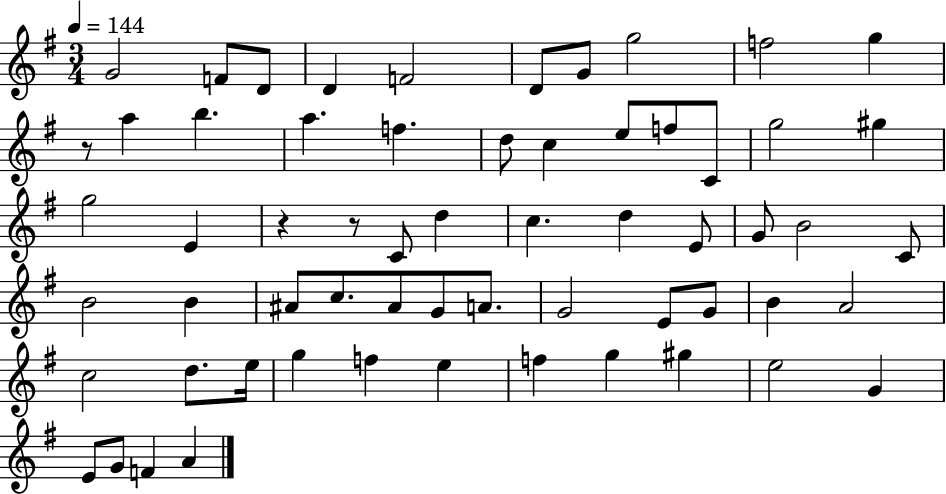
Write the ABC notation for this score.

X:1
T:
M:3/4
L:1/8
Q:1/4=144
K:G
G4 =F D | D2 =F4 | D G g4 | =f4 g2 |
z a2 b3 | a3 =f3 | d c2 e =f C | g4 ^g2 |
g4 E2 | z2 z C d2 | c3 d2 E | G B4 C |
B4 B2 | ^A c3/2 ^A G =A3/2 | G4 E G | B2 A4 |
c4 d3/2 e/2 | g2 =f2 e2 | =f2 g2 ^g2 | e4 G2 |
E G =F2 A2 |]